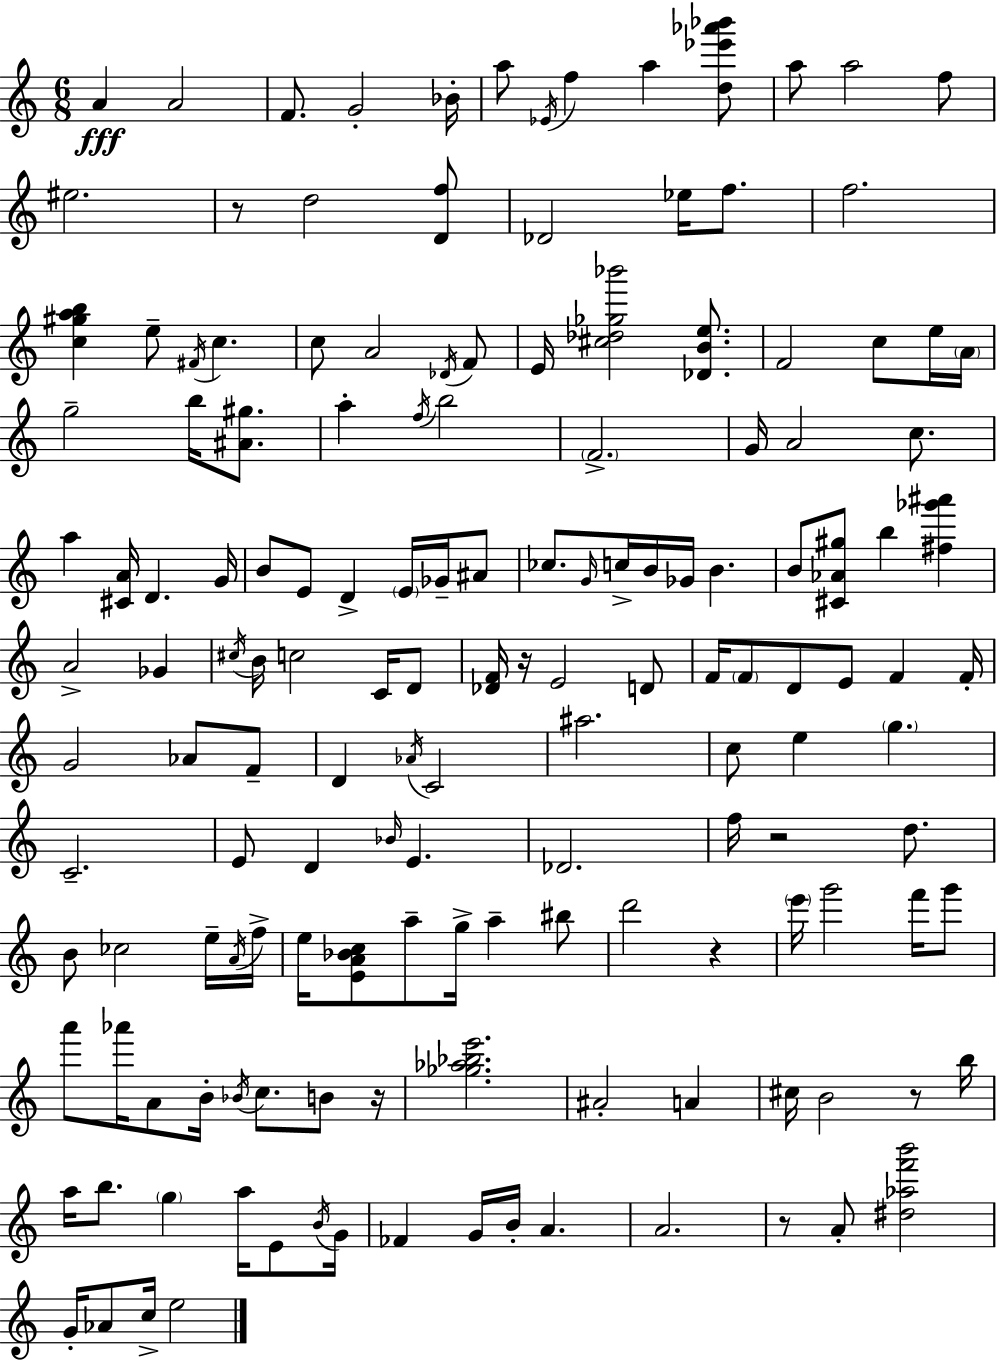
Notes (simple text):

A4/q A4/h F4/e. G4/h Bb4/s A5/e {Eb4/s} F5/q A5/q [D5,Eb6,Ab6,Bb6]/e A5/e A5/h F5/e E#5/h. R/e D5/h [D4,F5]/e Db4/h Eb5/s F5/e. F5/h. [C5,G#5,A5,B5]/q E5/e {F#4/s} C5/q. C5/e A4/h {Db4/s} F4/e E4/s [C#5,Db5,Gb5,Bb6]/h [Db4,B4,E5]/e. F4/h C5/e E5/s A4/s G5/h B5/s [A#4,G#5]/e. A5/q {F5/s} B5/h F4/h. G4/s A4/h C5/e. A5/q [C#4,A4]/s D4/q. G4/s B4/e E4/e D4/q E4/s Gb4/s A#4/e Cb5/e. {G4/s} C5/s B4/s Gb4/s B4/q. B4/e [C#4,Ab4,G#5]/e B5/q [F#5,Gb6,A#6]/q A4/h Gb4/q {C#5/s} B4/s C5/h C4/s D4/e [Db4,F4]/s R/s E4/h D4/e F4/s F4/e D4/e E4/e F4/q F4/s G4/h Ab4/e F4/e D4/q {Ab4/s} C4/h A#5/h. C5/e E5/q G5/q. C4/h. E4/e D4/q {Bb4/s} E4/q. Db4/h. F5/s R/h D5/e. B4/e Cb5/h E5/s {A4/s} F5/s E5/s [E4,A4,Bb4,C5]/e A5/e G5/s A5/q B#5/e D6/h R/q E6/s G6/h F6/s G6/e A6/e Ab6/s A4/e B4/s {Bb4/s} C5/e. B4/e R/s [Gb5,Ab5,Bb5,E6]/h. A#4/h A4/q C#5/s B4/h R/e B5/s A5/s B5/e. G5/q A5/s E4/e {B4/s} G4/s Fb4/q G4/s B4/s A4/q. A4/h. R/e A4/e [D#5,Ab5,F6,B6]/h G4/s Ab4/e C5/s E5/h